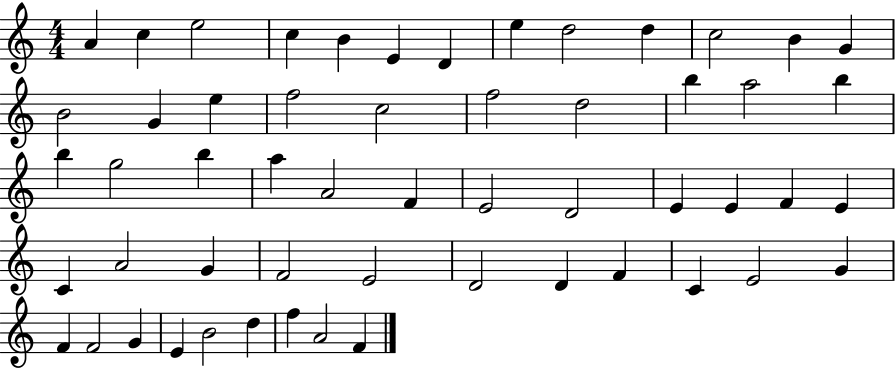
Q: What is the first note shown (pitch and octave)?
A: A4